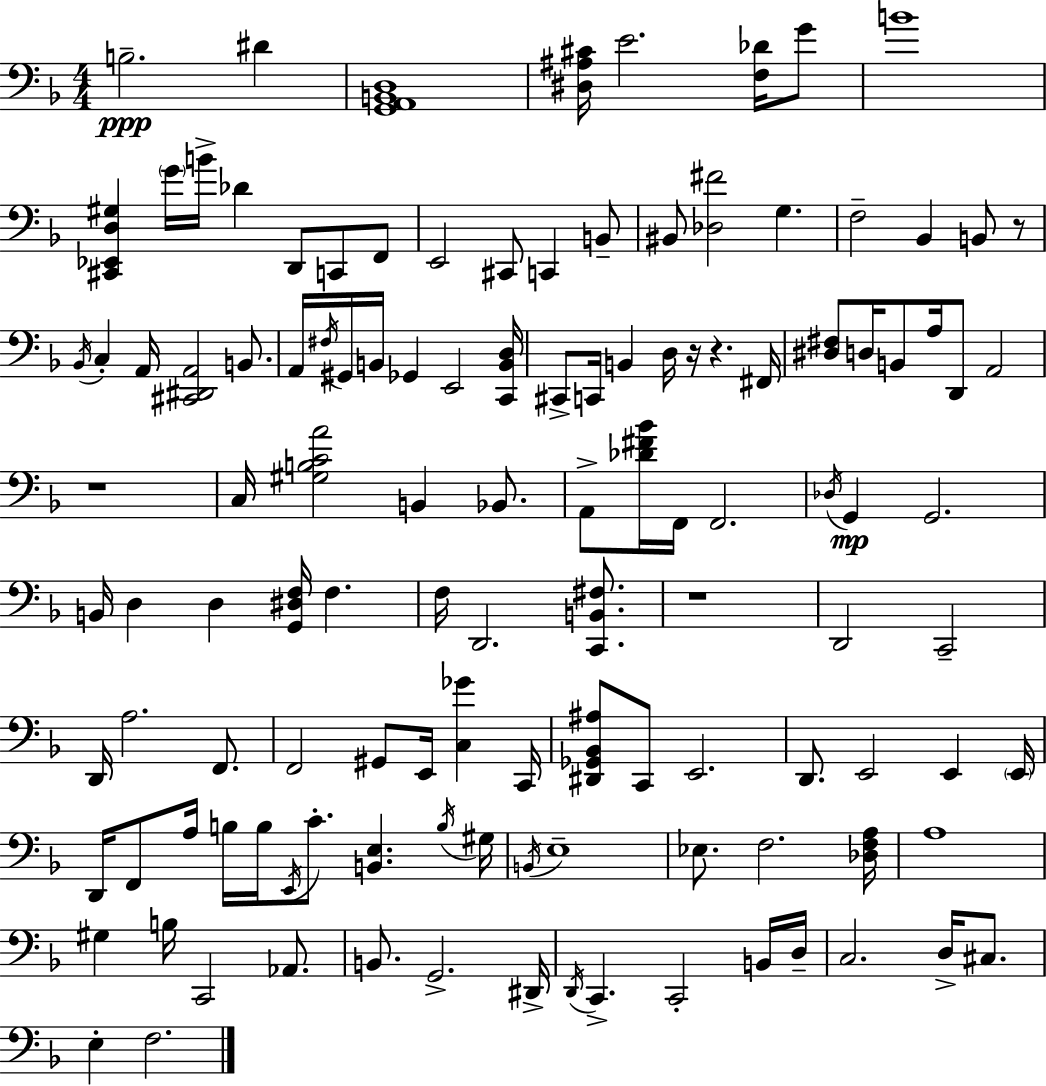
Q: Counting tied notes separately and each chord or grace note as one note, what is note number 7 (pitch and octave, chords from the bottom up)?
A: G4